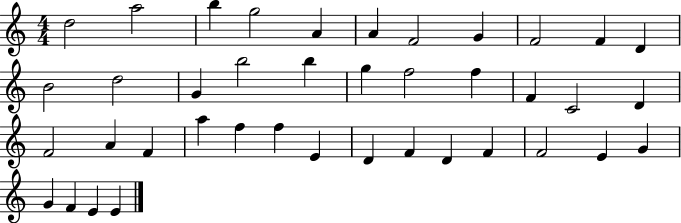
X:1
T:
M:4/4
L:1/8
K:C
d4 a4 | b2 g4 A2 | A2 F4 G2 | F4 F2 D2 |
B4 d4 | G2 b4 b2 | g2 f4 f2 | F2 C4 D2 |
F4 A2 F2 | a2 f2 f2 E2 | D2 F2 D2 F2 | F4 E2 G2 |
G2 F2 E2 E2 |]